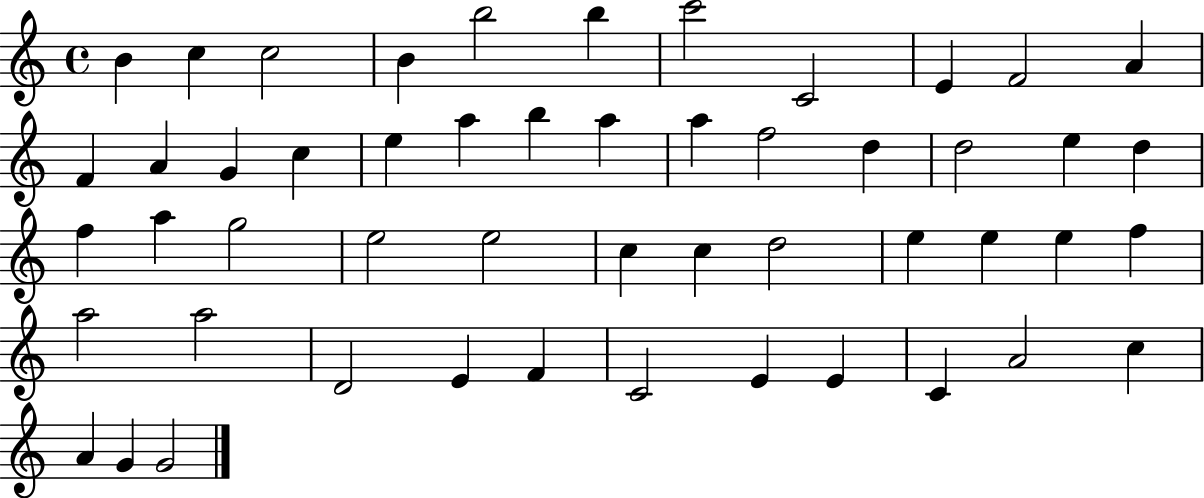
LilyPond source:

{
  \clef treble
  \time 4/4
  \defaultTimeSignature
  \key c \major
  b'4 c''4 c''2 | b'4 b''2 b''4 | c'''2 c'2 | e'4 f'2 a'4 | \break f'4 a'4 g'4 c''4 | e''4 a''4 b''4 a''4 | a''4 f''2 d''4 | d''2 e''4 d''4 | \break f''4 a''4 g''2 | e''2 e''2 | c''4 c''4 d''2 | e''4 e''4 e''4 f''4 | \break a''2 a''2 | d'2 e'4 f'4 | c'2 e'4 e'4 | c'4 a'2 c''4 | \break a'4 g'4 g'2 | \bar "|."
}